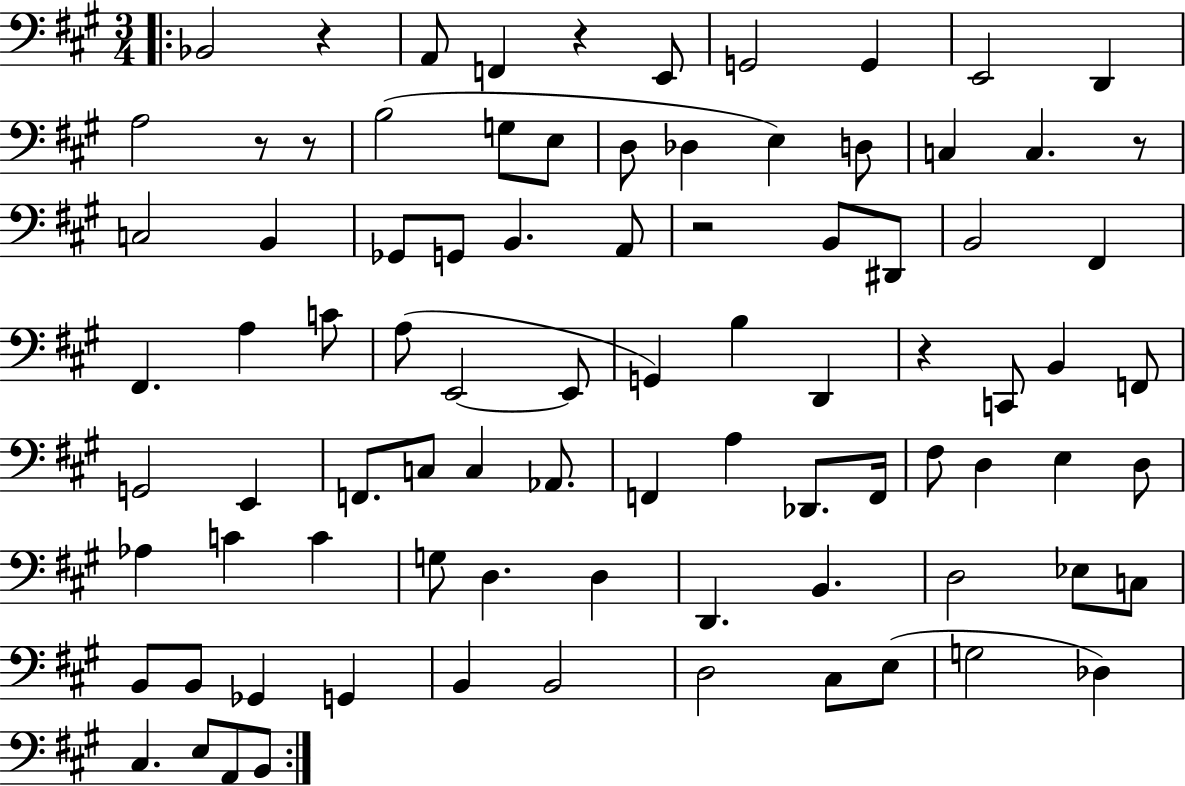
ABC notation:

X:1
T:
M:3/4
L:1/8
K:A clef=bass
|: _B,,4 z2 | A,, =F,,2 z2 E,, | =G,,4 =G,,2 | E,,4 D,,2 |
A,4 z z | (B,4 =G, E, | D, _D,2 E,2) =D, | =C,2 =C,3 z |
=C,4 B,,2 | _G,, =G,, B,,3 A,, | z4 B,, ^D,, | B,,4 F,,2 |
F,,3 A,2 =C | (A, E,,4- E,, | =G,,2) B,2 D,,2 | z2 =C,, B,,2 =F,, |
=G,,4 E,,2 | =F,,3/2 =C, =C,2 _A,,3/2 | =F,,2 A,2 _D,,3/2 =F,,/2 | F, D,2 E,2 D, |
_A,2 =C2 =C2 | =G, D,3 D,2 | D,,3 B,,3 | D,4 _E, =C, |
B,, B,, _G,,2 =G,,2 | B,,2 B,,4 | D,4 C, (E, | =G,4 _D,2) |
C,3 E, A,, B,, :|